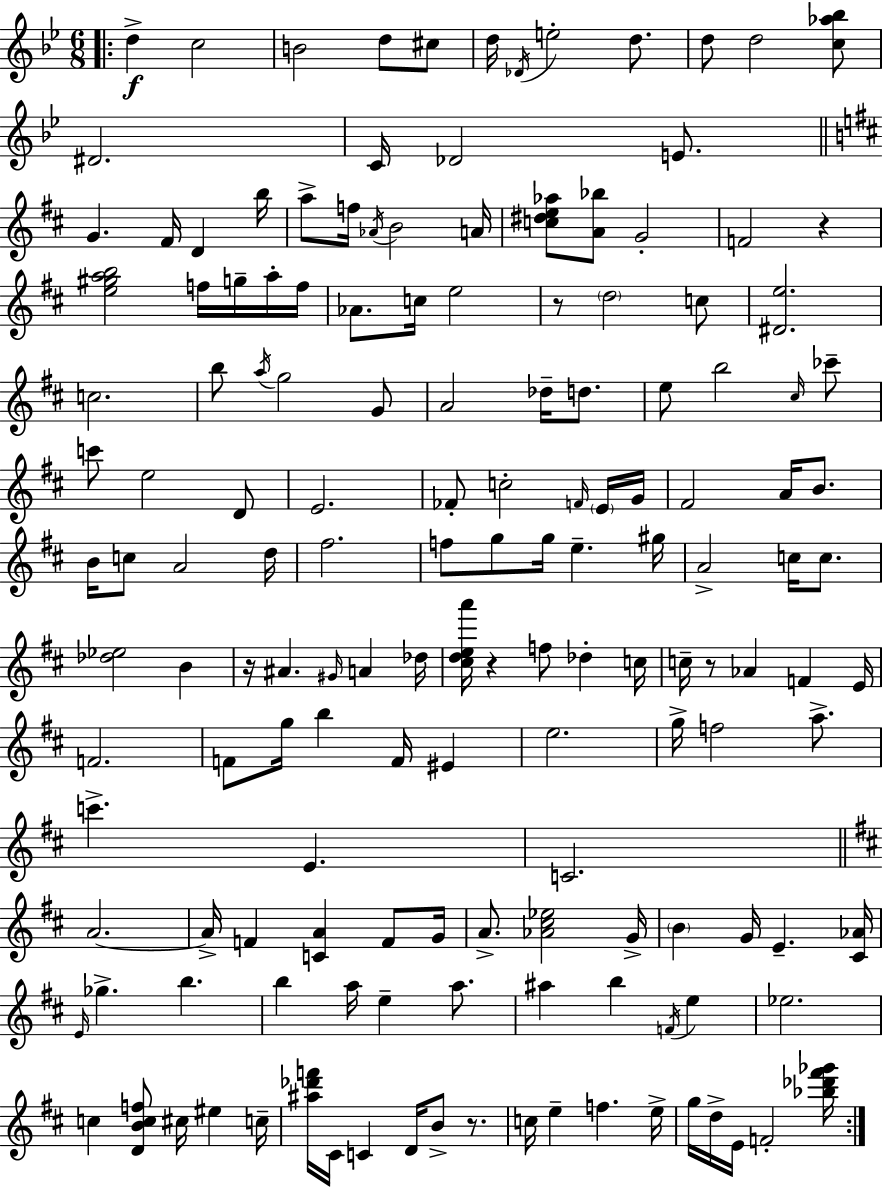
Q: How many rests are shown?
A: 6